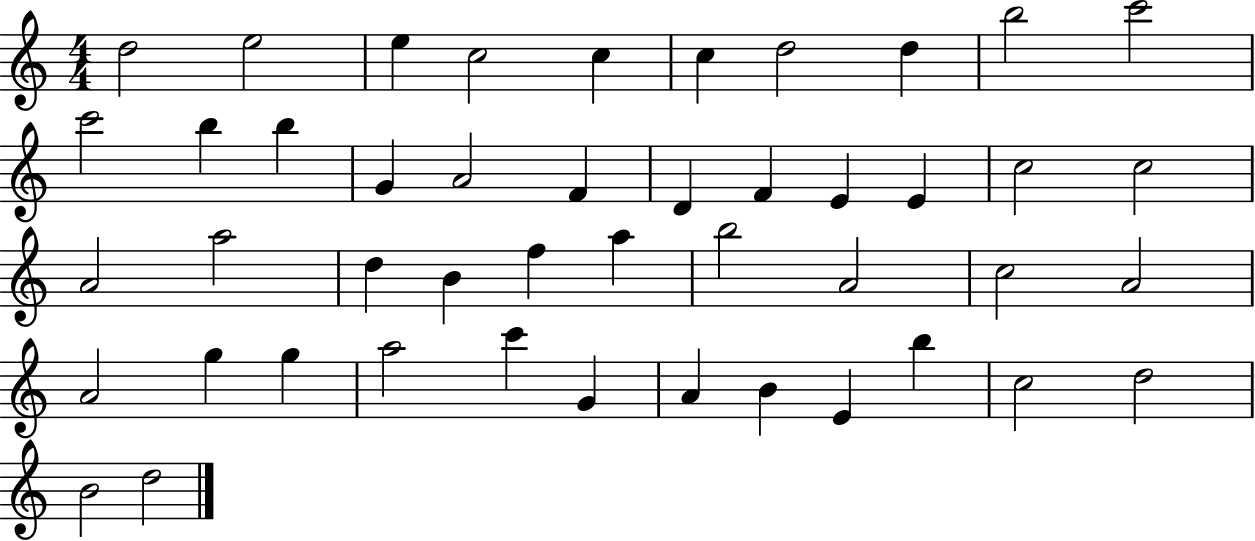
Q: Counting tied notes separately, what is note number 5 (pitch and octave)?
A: C5